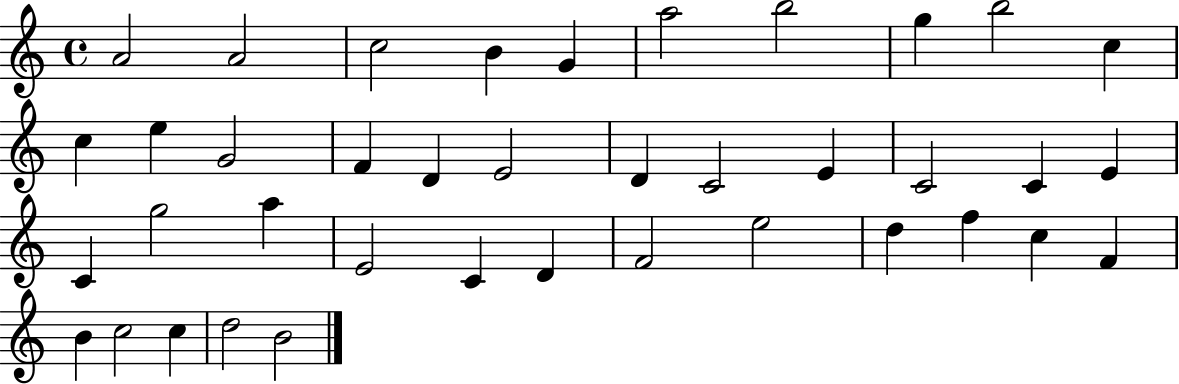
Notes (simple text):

A4/h A4/h C5/h B4/q G4/q A5/h B5/h G5/q B5/h C5/q C5/q E5/q G4/h F4/q D4/q E4/h D4/q C4/h E4/q C4/h C4/q E4/q C4/q G5/h A5/q E4/h C4/q D4/q F4/h E5/h D5/q F5/q C5/q F4/q B4/q C5/h C5/q D5/h B4/h